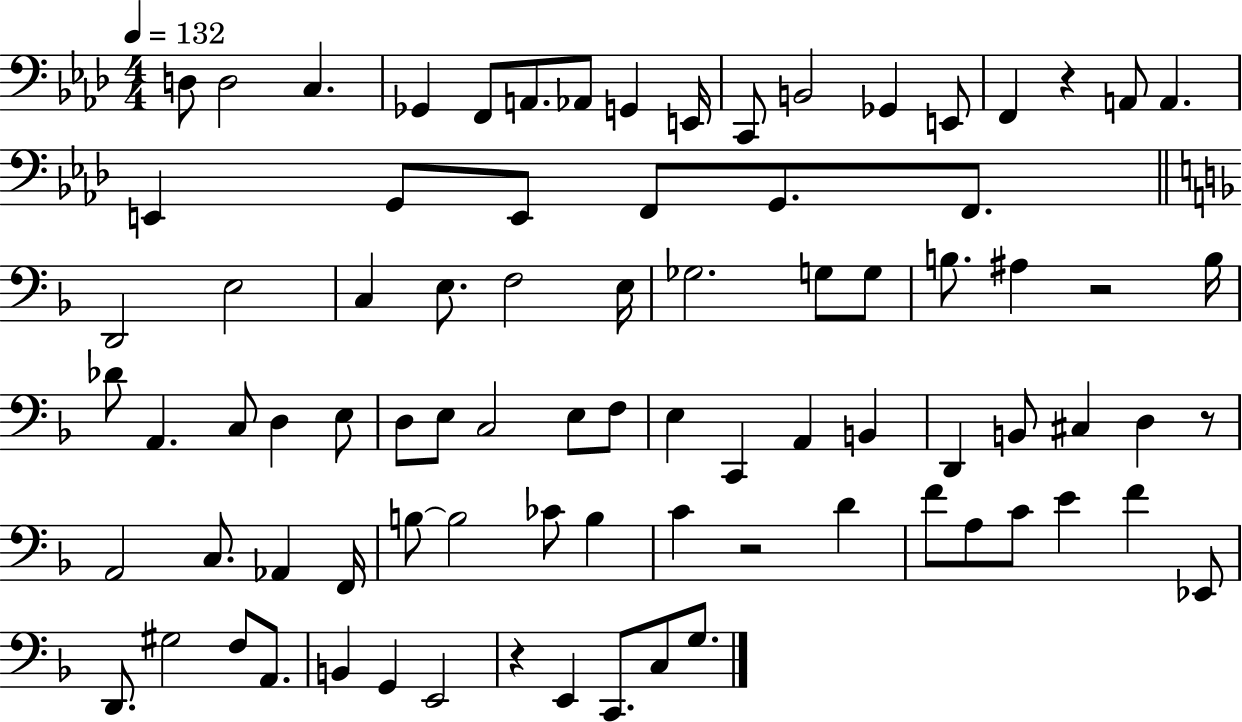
X:1
T:
M:4/4
L:1/8
Q:1/4=132
K:Ab clef=bass
=D, =D,4 C,3 | _G,,2 F,, =A,,3/2 _A,, =G,,2 =E,,/2 | C,, =B,,4 _G,,2 =E,, | F,,2 z2 =A,, =A,,3 |
=E,,2 G,, =E,, F,, G,,3/2 F,,3/2 ||
K:F clef=bass
D,,4 E,4 | C,2 E,3/2 F,4 E,/2 | _G,6 =G, =G, | =B,3/2 ^A,2 z4 =B,/2 |
_D A,,3 C, =D,2 E, | D, E, C,4 E, F, | E,2 C,,2 A,,2 =B,,2 | D,,2 =B,, ^C,2 D,2 z |
A,,4 C,3/2 _A,,2 F,,/2 | =B,- =B,4 _C =B,2 | C2 z4 D2 | F A, C E2 F2 _E,, |
D,,3/2 ^G,4 F, A,,3/2 | =B,,2 G,,2 E,,4 | z2 E,,2 C,,3/2 C, G,3/2 |]